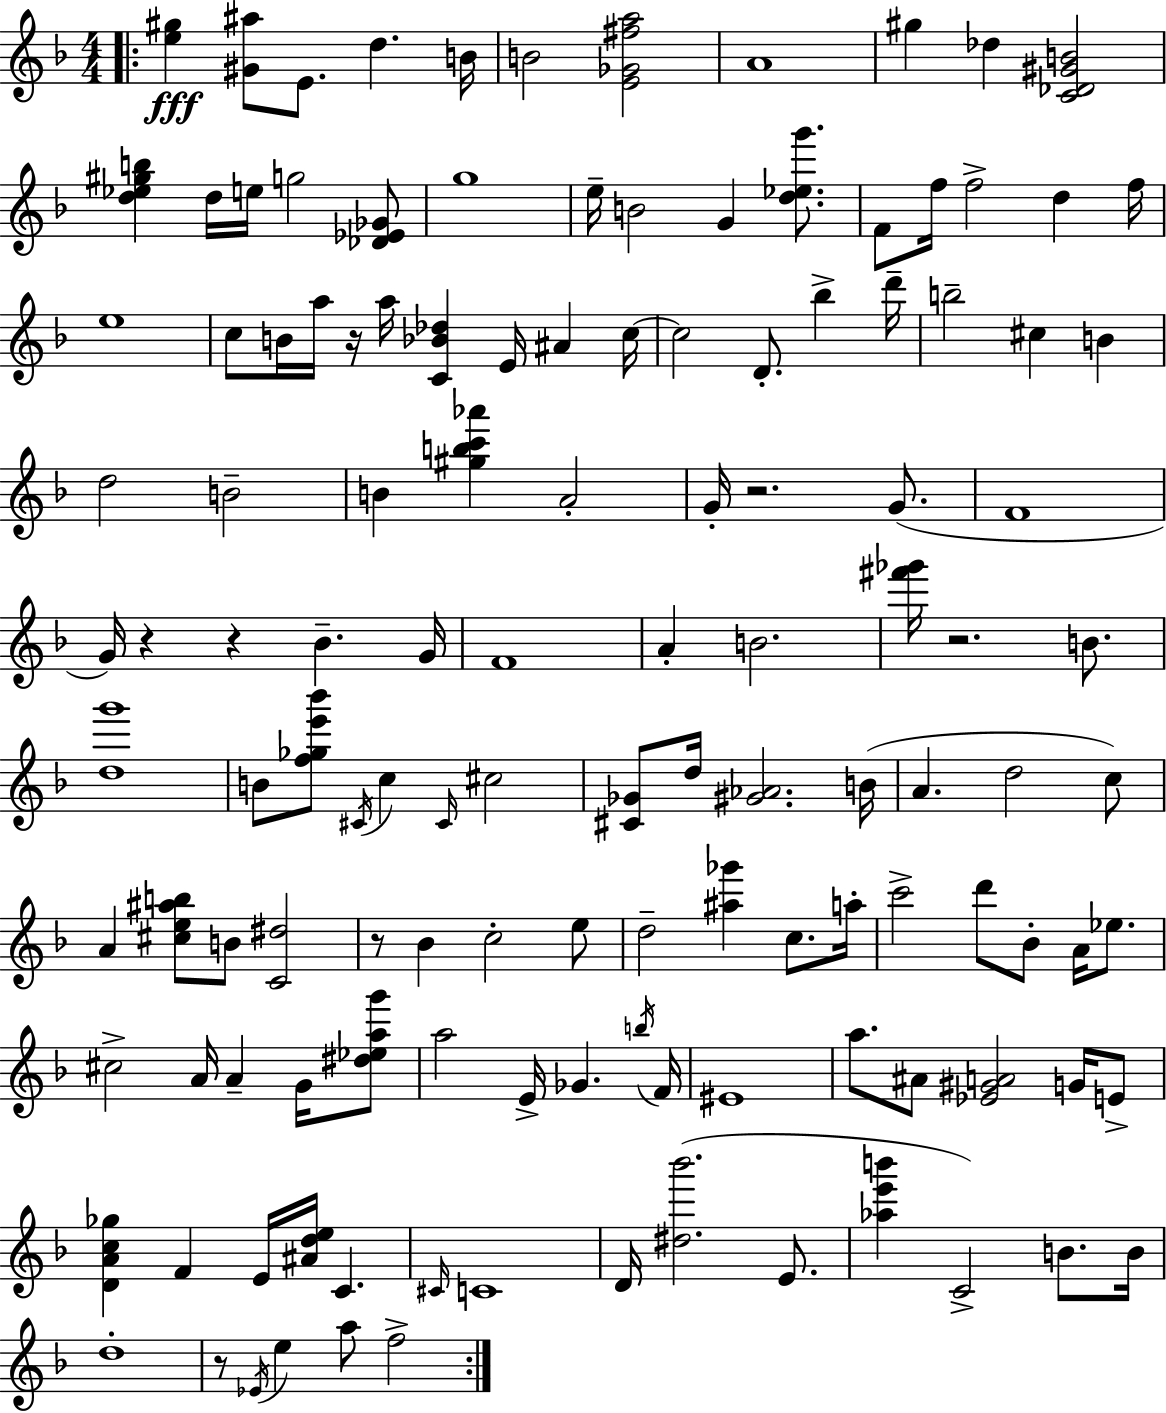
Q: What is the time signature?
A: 4/4